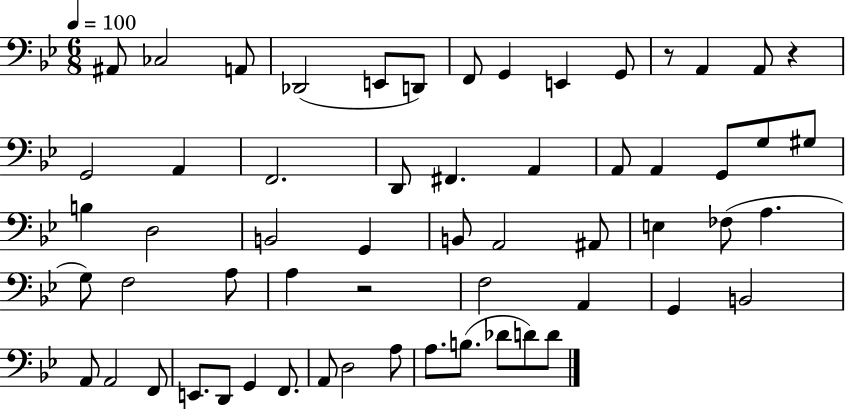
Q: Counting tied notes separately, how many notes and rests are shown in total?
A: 59